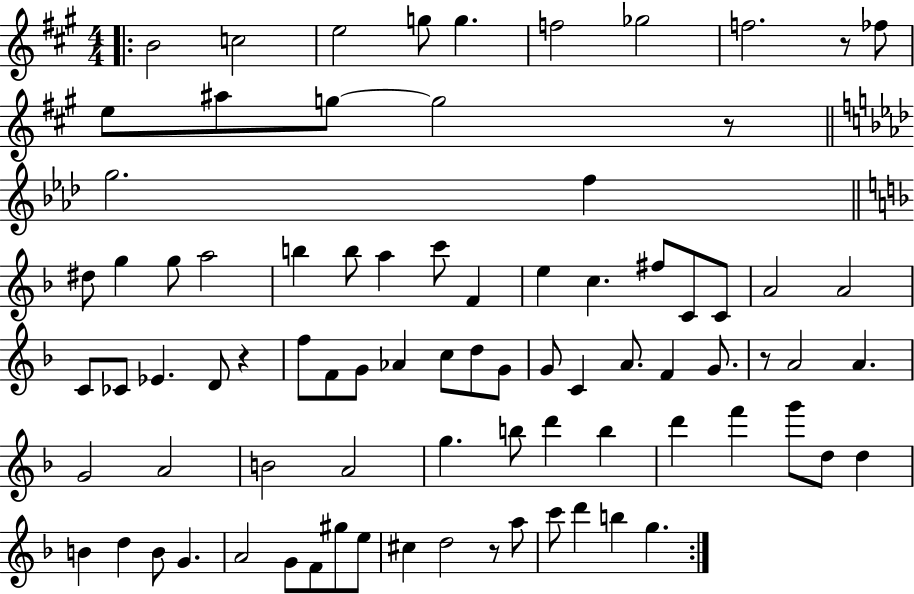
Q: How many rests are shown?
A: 5